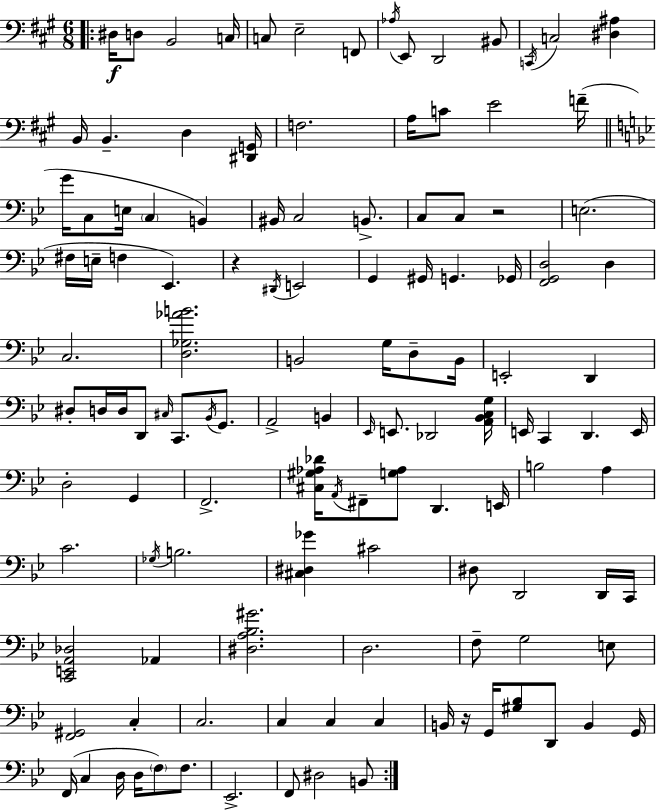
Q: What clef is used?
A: bass